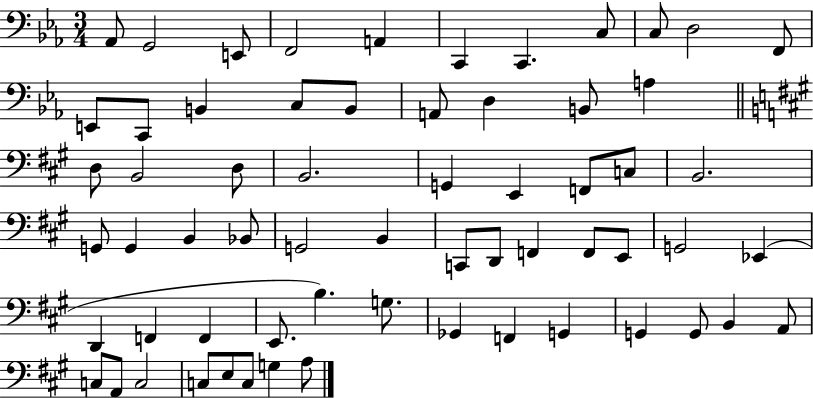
Ab2/e G2/h E2/e F2/h A2/q C2/q C2/q. C3/e C3/e D3/h F2/e E2/e C2/e B2/q C3/e B2/e A2/e D3/q B2/e A3/q D3/e B2/h D3/e B2/h. G2/q E2/q F2/e C3/e B2/h. G2/e G2/q B2/q Bb2/e G2/h B2/q C2/e D2/e F2/q F2/e E2/e G2/h Eb2/q D2/q F2/q F2/q E2/e. B3/q. G3/e. Gb2/q F2/q G2/q G2/q G2/e B2/q A2/e C3/e A2/e C3/h C3/e E3/e C3/e G3/q A3/e